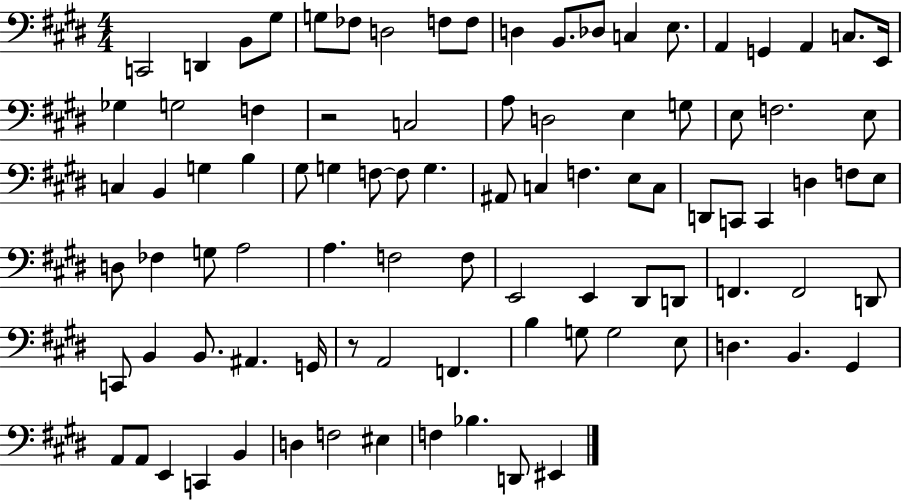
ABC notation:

X:1
T:
M:4/4
L:1/8
K:E clef=bass
=C,,4 =D,,2 B,, G, | =G, _F, =D,4 =F, =F, | =D,2 B,,3/2 _D, =C,2 E,3/2 | A,,2 =G,,2 A,,2 =C,3/2 E,,/2 |
_G,2 =G,4 =F,2 | z4 =C,4 | A, =D,4 E,2 =G, | E, =F,6 E, |
=C,2 B,,2 =G,2 B,2 | G, =G,2 =F,- =F, =G,3 | ^A,, =C,2 =F,3 E, =C, | =D,, =C,, =C,,2 =D,2 =F, E, |
=D, _F,2 =G, A,4 | A,3 =F,4 =F, | E,,4 E,,2 D,, =D,, | =F,,3 =F,,4 =D,, |
=C,, B,,2 B,,3/2 ^A,,3 =G,,/2 | z A,,4 =F,,3 | B,2 =G, =G,4 E, | =D,3 B,,3 G,,2 |
A,, A,, E,,2 =C,,2 B,,2 | =D,2 =F,4 ^E,2 | =F,2 _B,3 =D,, ^E,,2 |]